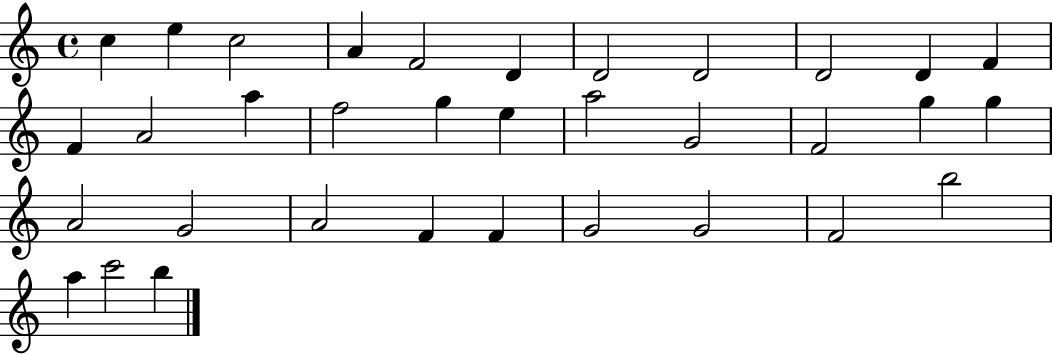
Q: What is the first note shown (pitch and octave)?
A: C5